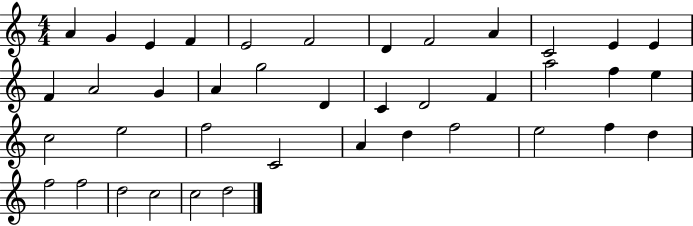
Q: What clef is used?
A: treble